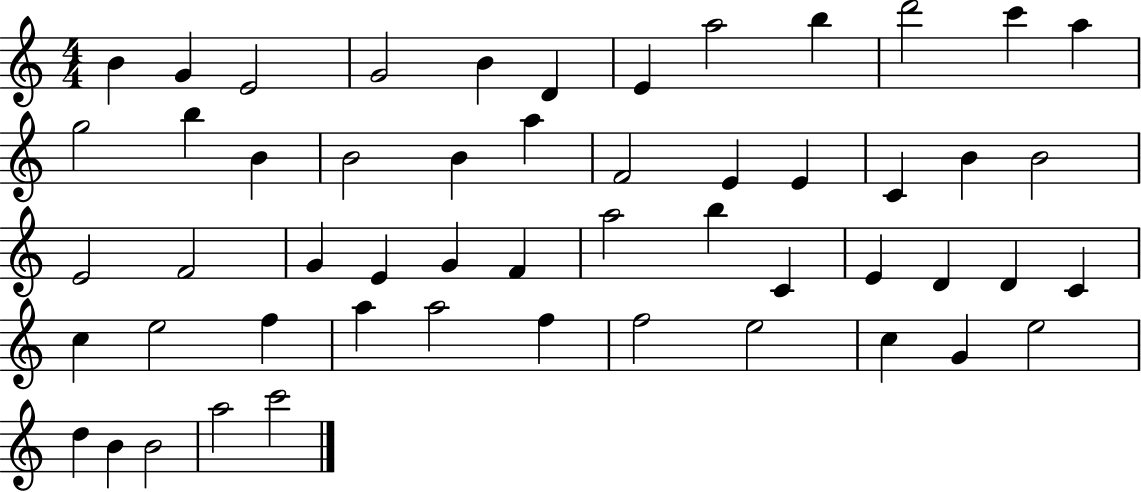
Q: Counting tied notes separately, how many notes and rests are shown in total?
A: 53